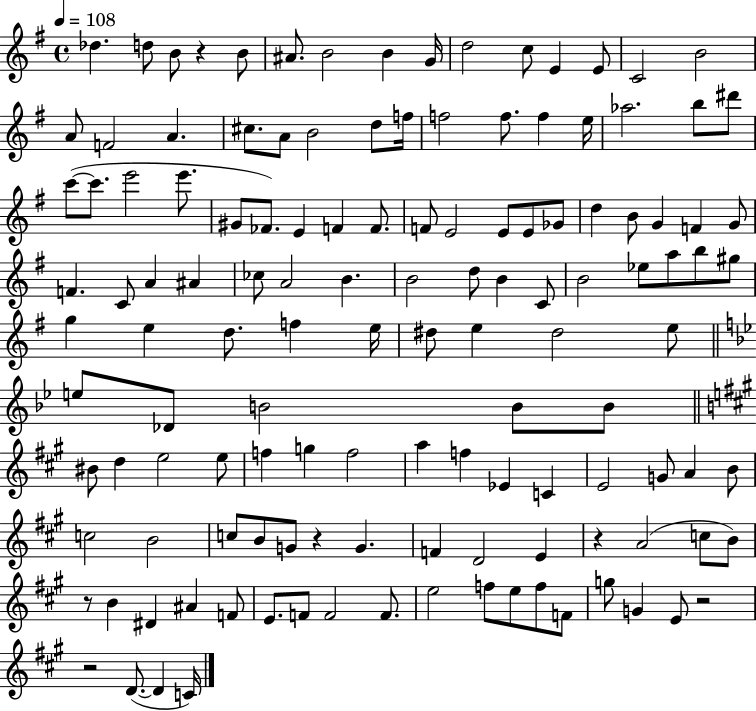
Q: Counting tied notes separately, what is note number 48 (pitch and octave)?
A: G4